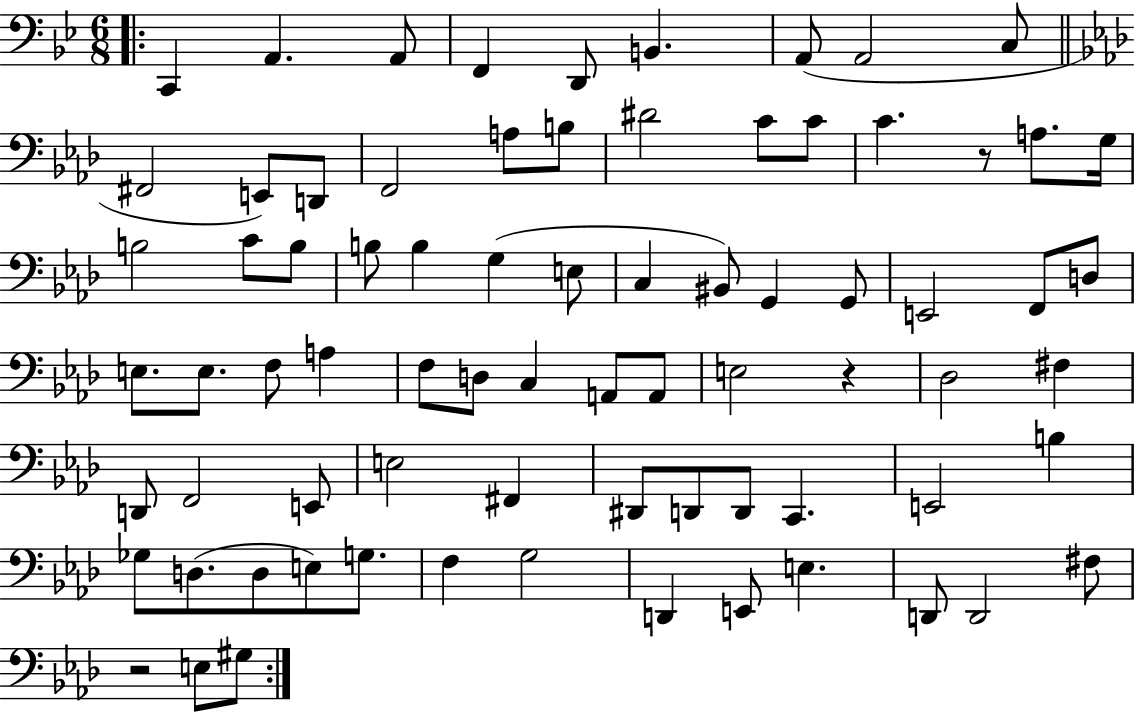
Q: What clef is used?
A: bass